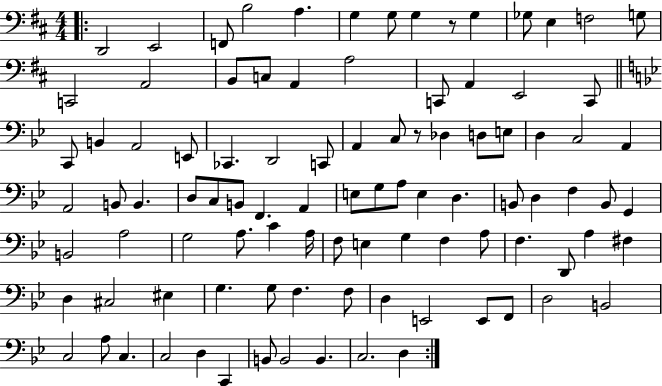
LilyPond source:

{
  \clef bass
  \numericTimeSignature
  \time 4/4
  \key d \major
  \repeat volta 2 { \bar ".|:" d,2 e,2 | f,8 b2 a4. | g4 g8 g4 r8 g4 | ges8 e4 f2 g8 | \break c,2 a,2 | b,8 c8 a,4 a2 | c,8 a,4 e,2 c,8 | \bar "||" \break \key bes \major c,8 b,4 a,2 e,8 | ces,4. d,2 c,8 | a,4 c8 r8 des4 d8 e8 | d4 c2 a,4 | \break a,2 b,8 b,4. | d8 c8 b,8 f,4. a,4 | e8 g8 a8 e4 d4. | b,8 d4 f4 b,8 g,4 | \break b,2 a2 | g2 a8. c'4 a16 | f8 e4 g4 f4 a8 | f4. d,8 a4 fis4 | \break d4 cis2 eis4 | g4. g8 f4. f8 | d4 e,2 e,8 f,8 | d2 b,2 | \break c2 a8 c4. | c2 d4 c,4 | b,8 b,2 b,4. | c2. d4 | \break }
}